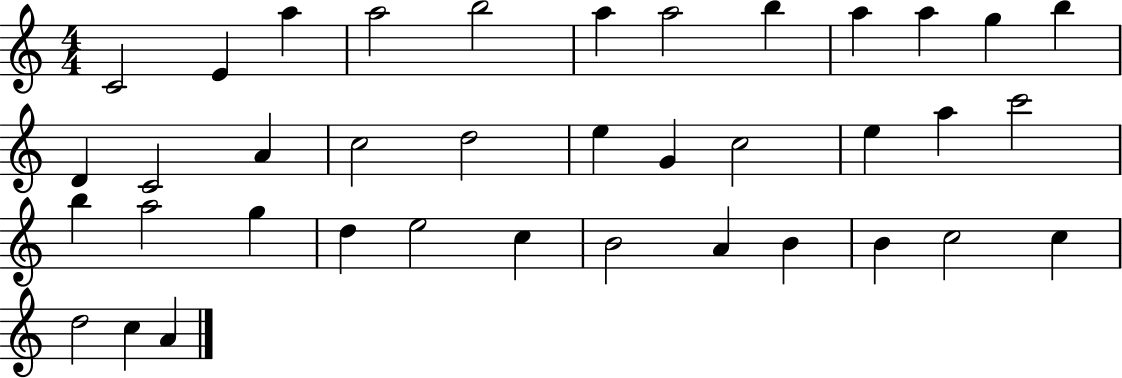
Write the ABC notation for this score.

X:1
T:
M:4/4
L:1/8
K:C
C4 E2 a2 | a4 b4 | a2 a4 b2 | a2 a2 g2 b2 |
D2 C4 A2 | c4 d4 | e2 G2 c4 | e2 a2 c'4 |
b2 a4 g2 | d2 e4 c2 | B4 A2 B2 | B2 c4 c2 |
d4 c2 A2 |]